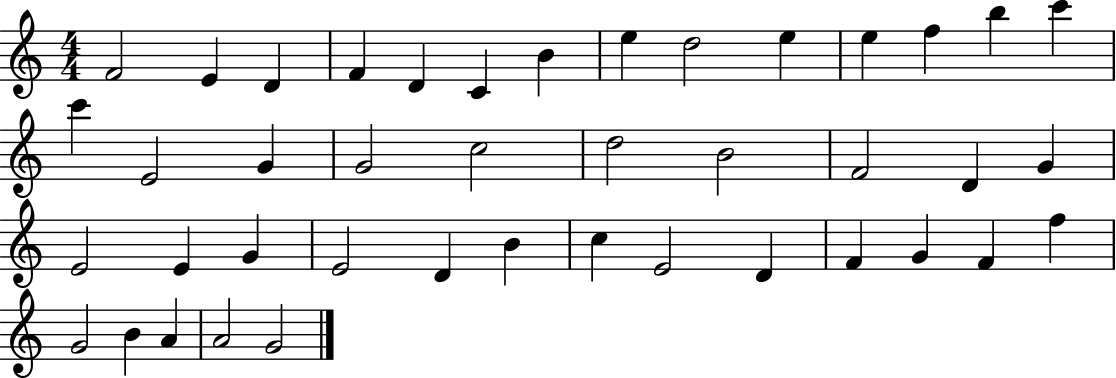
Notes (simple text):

F4/h E4/q D4/q F4/q D4/q C4/q B4/q E5/q D5/h E5/q E5/q F5/q B5/q C6/q C6/q E4/h G4/q G4/h C5/h D5/h B4/h F4/h D4/q G4/q E4/h E4/q G4/q E4/h D4/q B4/q C5/q E4/h D4/q F4/q G4/q F4/q F5/q G4/h B4/q A4/q A4/h G4/h